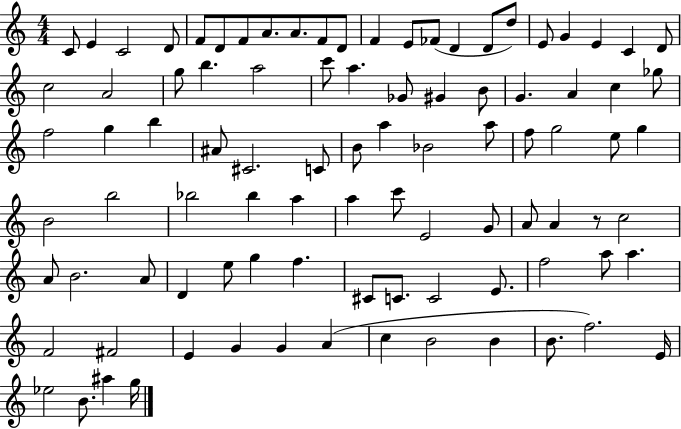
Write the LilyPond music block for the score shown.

{
  \clef treble
  \numericTimeSignature
  \time 4/4
  \key c \major
  c'8 e'4 c'2 d'8 | f'8 d'8 f'8 a'8. a'8. f'8 d'8 | f'4 e'8 fes'8( d'4 d'8 d''8) | e'8 g'4 e'4 c'4 d'8 | \break c''2 a'2 | g''8 b''4. a''2 | c'''8 a''4. ges'8 gis'4 b'8 | g'4. a'4 c''4 ges''8 | \break f''2 g''4 b''4 | ais'8 cis'2. c'8 | b'8 a''4 bes'2 a''8 | f''8 g''2 e''8 g''4 | \break b'2 b''2 | bes''2 bes''4 a''4 | a''4 c'''8 e'2 g'8 | a'8 a'4 r8 c''2 | \break a'8 b'2. a'8 | d'4 e''8 g''4 f''4. | cis'8 c'8. c'2 e'8. | f''2 a''8 a''4. | \break f'2 fis'2 | e'4 g'4 g'4 a'4( | c''4 b'2 b'4 | b'8. f''2.) e'16 | \break ees''2 b'8. ais''4 g''16 | \bar "|."
}